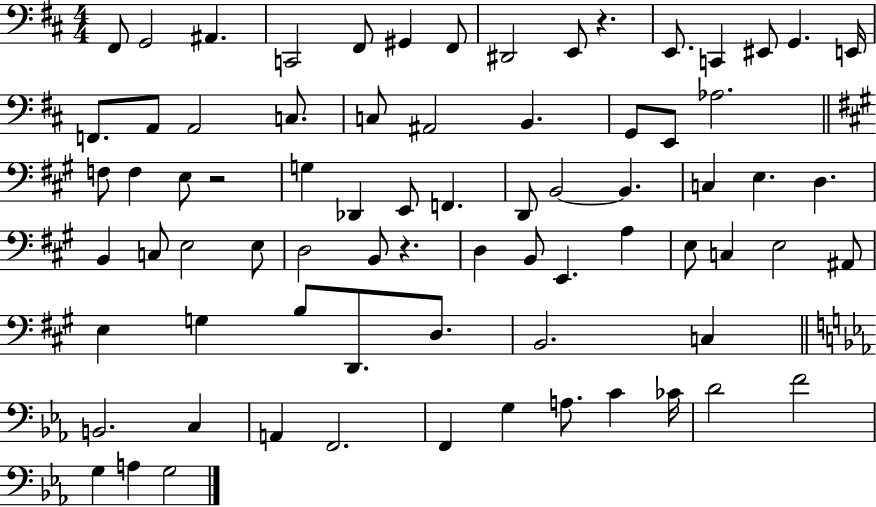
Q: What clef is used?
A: bass